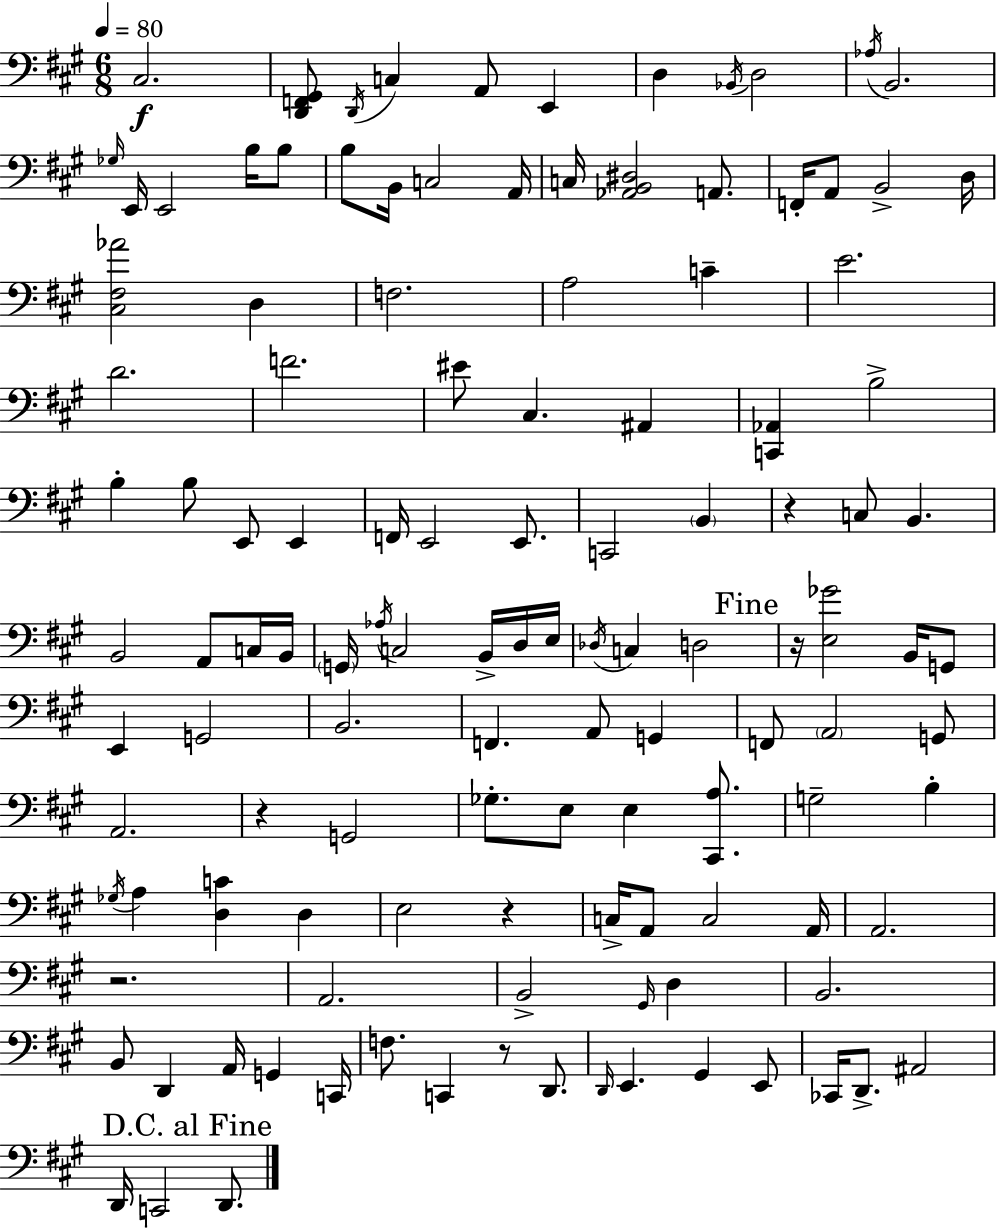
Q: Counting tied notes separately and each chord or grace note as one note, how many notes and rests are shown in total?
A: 123